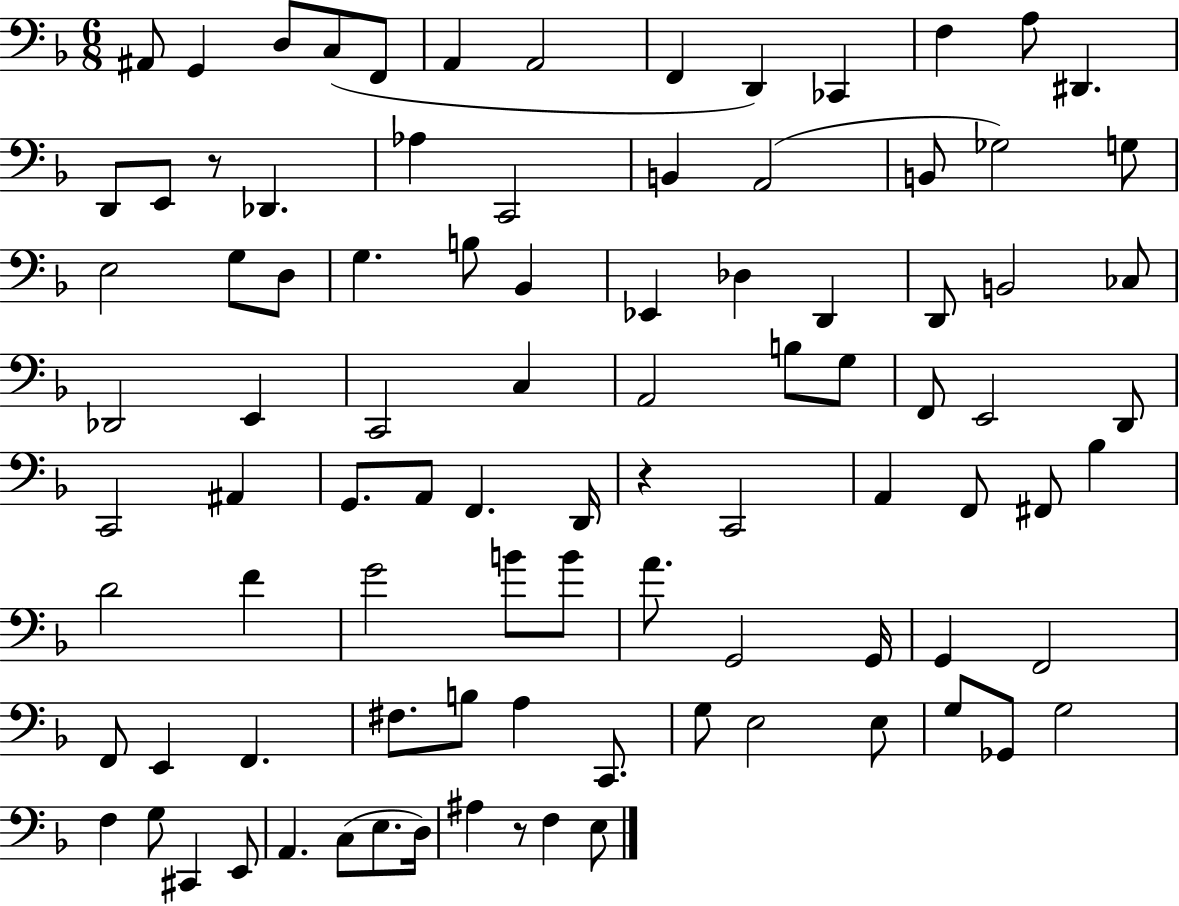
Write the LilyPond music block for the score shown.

{
  \clef bass
  \numericTimeSignature
  \time 6/8
  \key f \major
  ais,8 g,4 d8 c8( f,8 | a,4 a,2 | f,4 d,4) ces,4 | f4 a8 dis,4. | \break d,8 e,8 r8 des,4. | aes4 c,2 | b,4 a,2( | b,8 ges2) g8 | \break e2 g8 d8 | g4. b8 bes,4 | ees,4 des4 d,4 | d,8 b,2 ces8 | \break des,2 e,4 | c,2 c4 | a,2 b8 g8 | f,8 e,2 d,8 | \break c,2 ais,4 | g,8. a,8 f,4. d,16 | r4 c,2 | a,4 f,8 fis,8 bes4 | \break d'2 f'4 | g'2 b'8 b'8 | a'8. g,2 g,16 | g,4 f,2 | \break f,8 e,4 f,4. | fis8. b8 a4 c,8. | g8 e2 e8 | g8 ges,8 g2 | \break f4 g8 cis,4 e,8 | a,4. c8( e8. d16) | ais4 r8 f4 e8 | \bar "|."
}